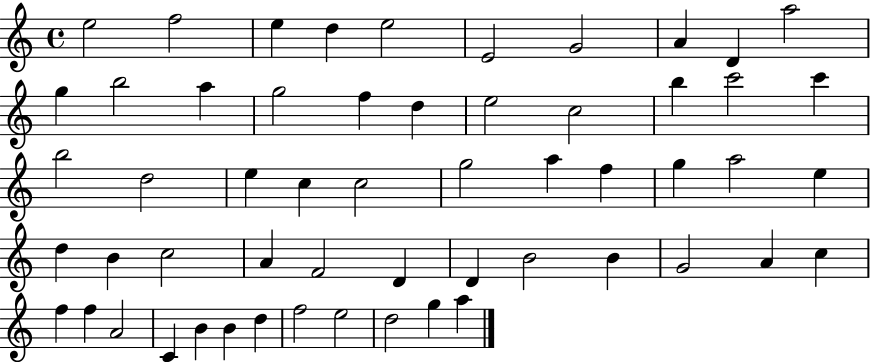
{
  \clef treble
  \time 4/4
  \defaultTimeSignature
  \key c \major
  e''2 f''2 | e''4 d''4 e''2 | e'2 g'2 | a'4 d'4 a''2 | \break g''4 b''2 a''4 | g''2 f''4 d''4 | e''2 c''2 | b''4 c'''2 c'''4 | \break b''2 d''2 | e''4 c''4 c''2 | g''2 a''4 f''4 | g''4 a''2 e''4 | \break d''4 b'4 c''2 | a'4 f'2 d'4 | d'4 b'2 b'4 | g'2 a'4 c''4 | \break f''4 f''4 a'2 | c'4 b'4 b'4 d''4 | f''2 e''2 | d''2 g''4 a''4 | \break \bar "|."
}